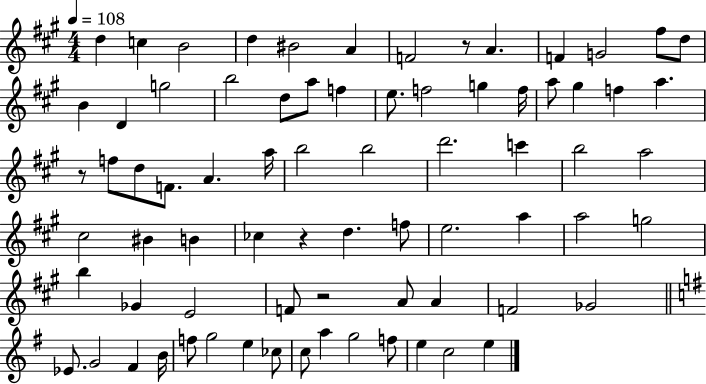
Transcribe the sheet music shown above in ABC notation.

X:1
T:
M:4/4
L:1/8
Q:1/4=108
K:A
d2 =c2 B4 | d2 ^B4 A2 | =F4 z A3 | =F2 =G4 ^f d |
B2 D2 =g4 | b4 d a =f2 | e3/2 =f4 =g2 =f/2 | a g2 =f2 a3 |
z =f d =F3/2 A3 a/2 | b4 b4 | d'6 =c'2 | b4 a4 |
c4 ^B2 =B2 | _c2 z2 d3 =f | e6 a2 | a4 =g4 |
b2 _G2 E4 | =F z4 A A2 | =F4 _G4 ||
K:G
_E3/2 G4 F2 B/2 | =f g4 e2 _c | c a2 g4 =f | e2 c4 e2 |]